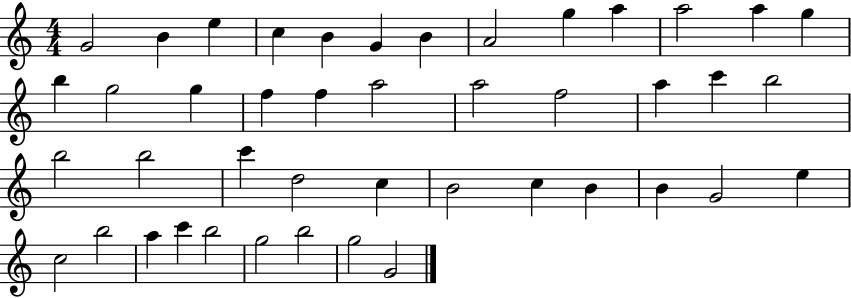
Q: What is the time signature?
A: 4/4